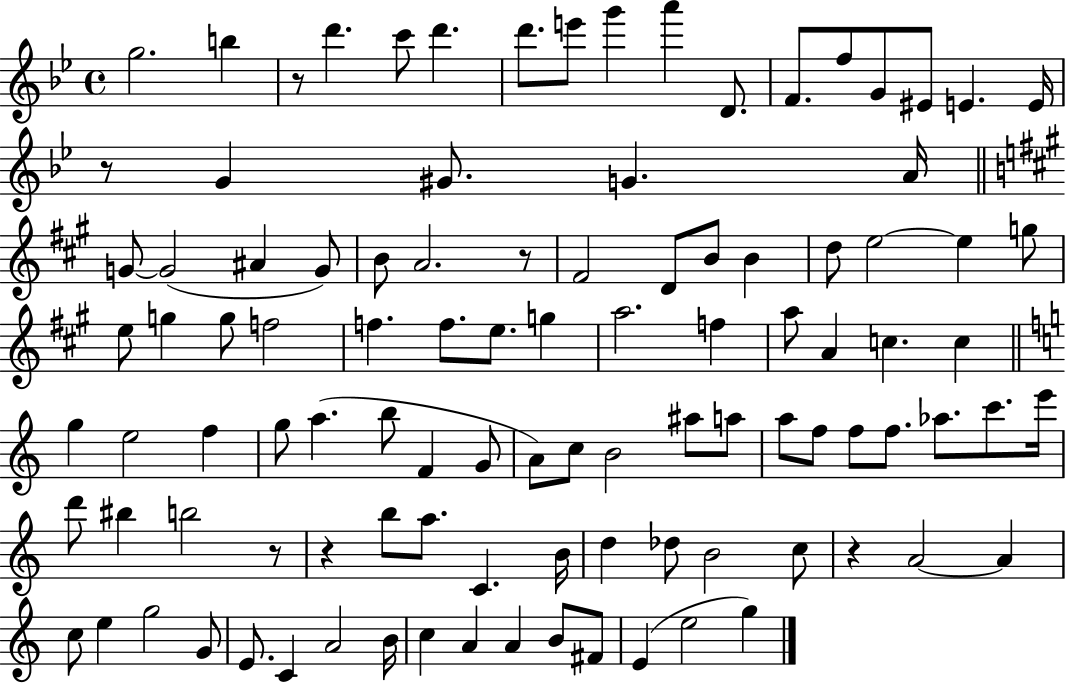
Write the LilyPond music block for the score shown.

{
  \clef treble
  \time 4/4
  \defaultTimeSignature
  \key bes \major
  g''2. b''4 | r8 d'''4. c'''8 d'''4. | d'''8. e'''8 g'''4 a'''4 d'8. | f'8. f''8 g'8 eis'8 e'4. e'16 | \break r8 g'4 gis'8. g'4. a'16 | \bar "||" \break \key a \major g'8~ g'2( ais'4 g'8) | b'8 a'2. r8 | fis'2 d'8 b'8 b'4 | d''8 e''2~ e''4 g''8 | \break e''8 g''4 g''8 f''2 | f''4. f''8. e''8. g''4 | a''2. f''4 | a''8 a'4 c''4. c''4 | \break \bar "||" \break \key c \major g''4 e''2 f''4 | g''8 a''4.( b''8 f'4 g'8 | a'8) c''8 b'2 ais''8 a''8 | a''8 f''8 f''8 f''8. aes''8. c'''8. e'''16 | \break d'''8 bis''4 b''2 r8 | r4 b''8 a''8. c'4. b'16 | d''4 des''8 b'2 c''8 | r4 a'2~ a'4 | \break c''8 e''4 g''2 g'8 | e'8. c'4 a'2 b'16 | c''4 a'4 a'4 b'8 fis'8 | e'4( e''2 g''4) | \break \bar "|."
}